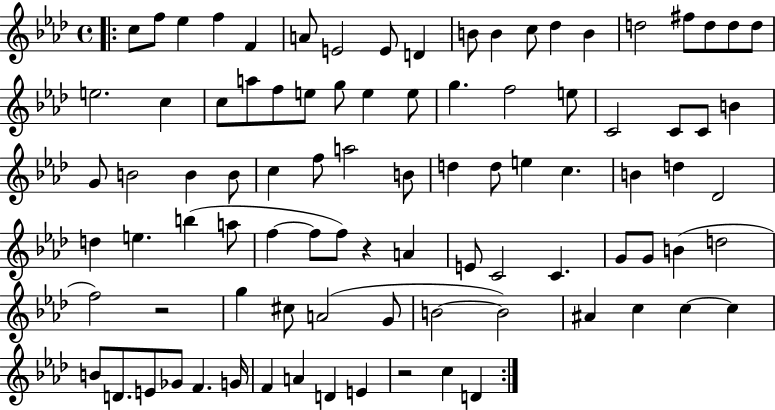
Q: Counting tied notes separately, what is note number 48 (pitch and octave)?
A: B4